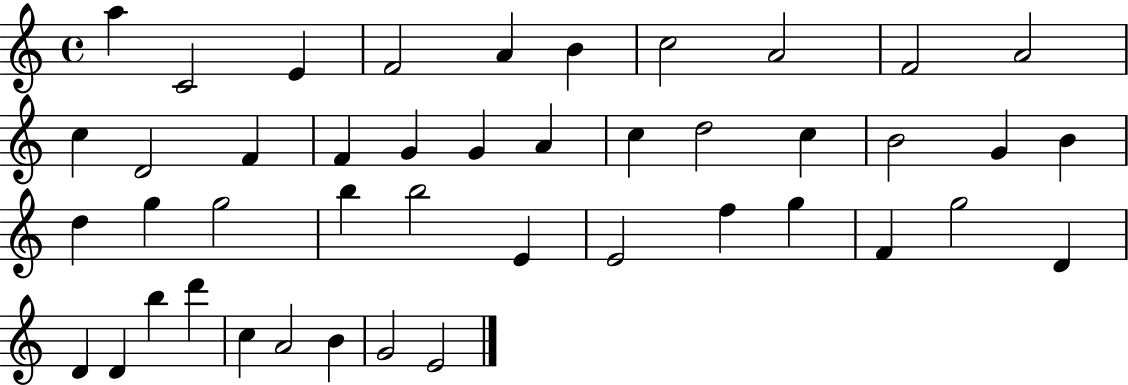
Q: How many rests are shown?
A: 0